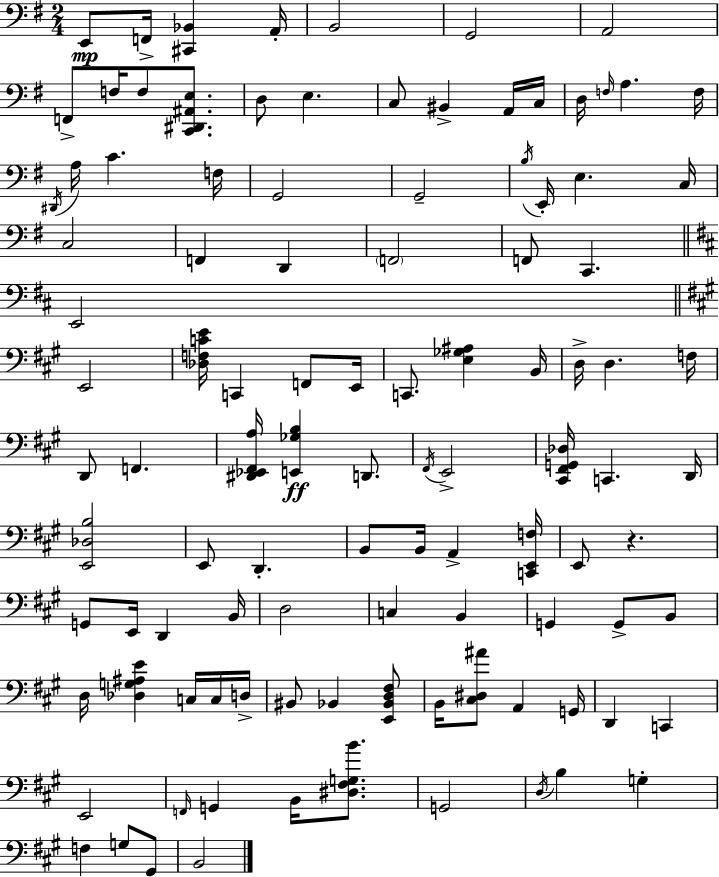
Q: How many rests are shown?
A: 1